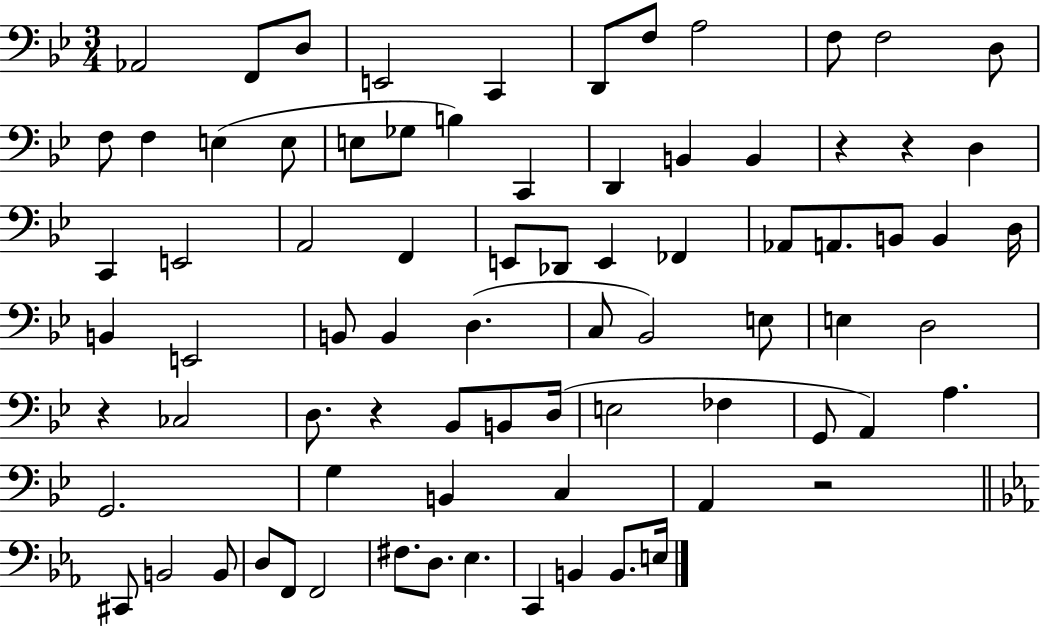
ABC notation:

X:1
T:
M:3/4
L:1/8
K:Bb clef=bass
_A,,4 F,, D, | =E,,4 C,,2 | D,, F, A,4 | F, F,4 D, |
F, F,2 (=E,2 =E, | =E, _G, =B,2) C,,2 | D,,2 =B,,2 =B,,2 | z2 z2 D,2 |
C,,2 =E,,4 | A,,4 F,,2 | =E,, _D,, =E,,2 _F,,2 | _A,, =A,,3/2 =B,, =B,,2 D,/2 |
=B,,2 =E,,4 | =B,, =B,,2 (D,3 | C, B,,4) =E, | =E,2 D,4 |
z2 _C,4 | D,3/2 z2 B,, =B,, (D,/2 | =E,4 _F,2 | G,, A,,2) A,3 |
G,,6 | G,2 =B,,2 C,2 | A,,2 z4 ||
K:Cm clef=bass
^C,, =B,,4 =B,, | D, F,, F,,4 | ^F,3/2 D,3/2 E,3 | C,,2 =B,,2 =B,,3/2 =E,/2 |]